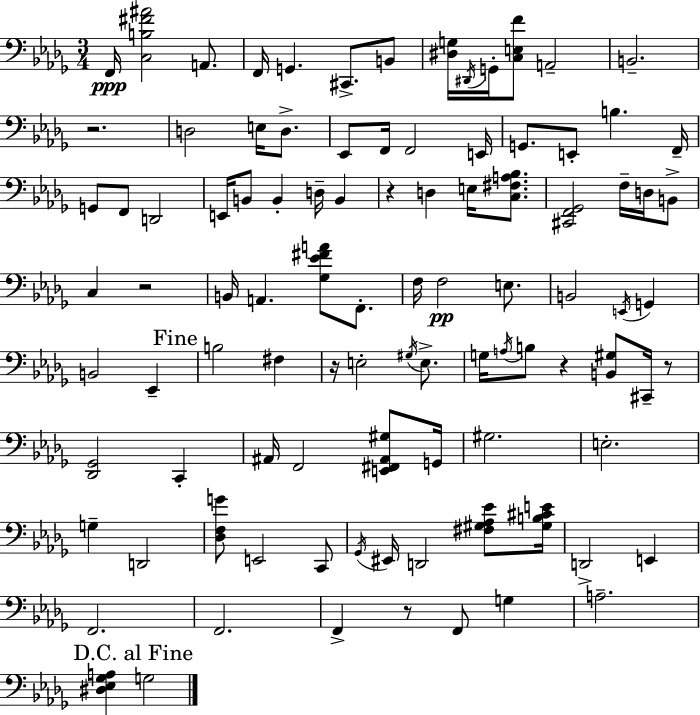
X:1
T:
M:3/4
L:1/8
K:Bbm clef=bass
!ppp!F,,/2 [C,=B,^F^A]4 =A,,3/2 | F,,/2 =G,,3 !accent!^C,,3/2 =B,, | [^D,=G,]/2 {/^D,,/2} .=G,,/2 [C,=E,F] !tenuto!=A,,4 | !tenuto!=B,,6 |
z6 | =D,4 =E,/2 !accent!=D,3/2 | E,, F,,/2 F,,4 =E,,/2 | =G,,3/2 .=E,, =B,3 !tenuto!F,,/2 |
=G,, F,, =D,,4 | =E,,/2 =B,, .=B,,2 !tenuto!=D,/2 =B,,2 | z2 =D,2 =E,/2 [C,^F,=A,B,]3/2 | [^C,,F,,G,,]4 !tenuto!F,/2 =D,/2 !accent!=B,, |
C,2 z4 | =B,,/2 =A,,3 [G,E^F=A] .=F,,3/2 | F,/2 !pp!F,4 =E,3/2 | =B,,4 {/=E,,/2} =G,,2 |
=B,,4 !tenuto!E,,2 "^Fine"| =B,4 ^F,2 | z/2 .=E,4 {/^G,/2} !accent!=E,3/2 | =G,/2 {/=A,/2} =B, z2 [=B,,^G,] !tenuto!^C,,/2 z |
[D,,G,,]4 .C,,2 | ^A,,/2 F,,4 [=E,,^F,,^A,,^G,] =G,,/2 | ^G,6 | .=E,6 |
!tenuto!=G,2 =D,,4 | [D,F,=G] =E,,4 C,, | {/G,,/2} ^E,,/2 =D,,4 [^F,^G,A,_E] [^G,=B,^C=E]/2 | !accent!=D,,4 =E,,2 |
F,,6 | F,,6 | !accent!F,,2 z F,, =G,2 | !tenuto!=A,6 |
[^D,E,G,=A,]2 =G,4 "^D.C. al Fine"|]